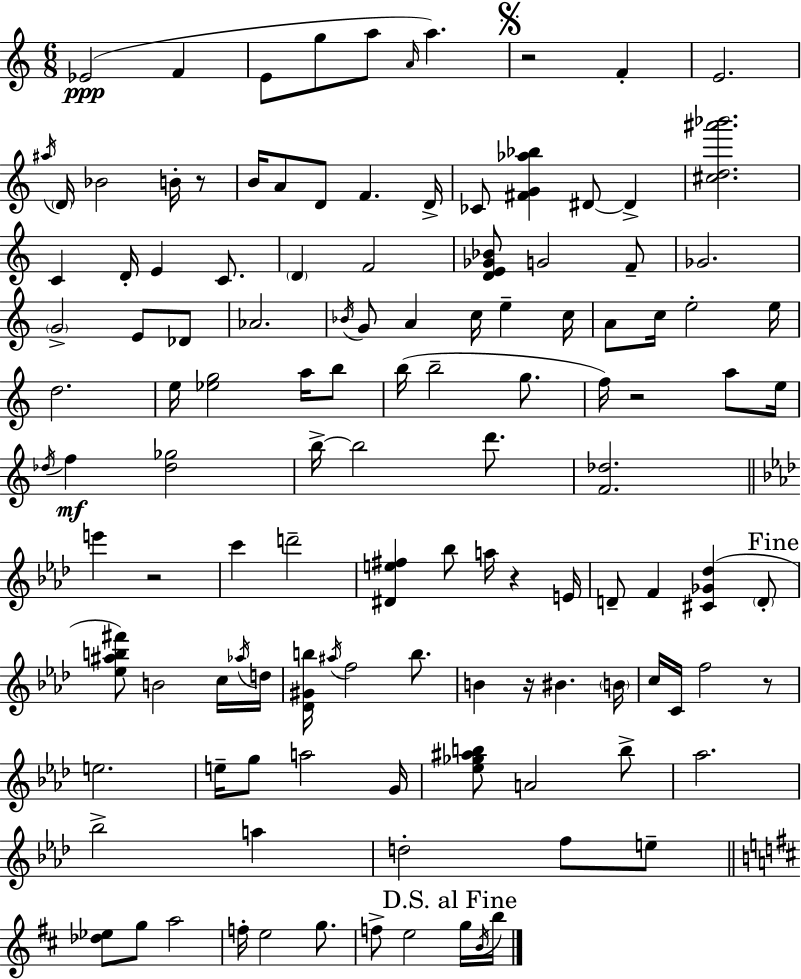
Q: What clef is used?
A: treble